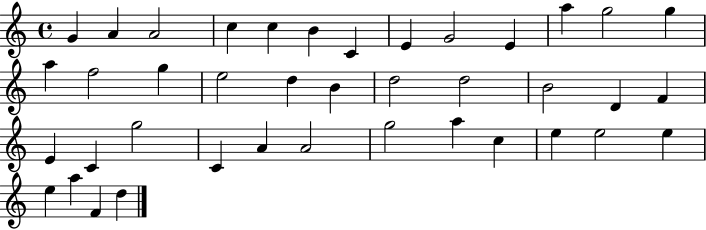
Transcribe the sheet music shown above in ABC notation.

X:1
T:
M:C
L:1/8
K:C
G2 A2 A4 | c2 c2 B2 C2 | E2 G4 E2 | a2 g4 g2 |
a2 f4 g2 | e4 d2 B2 | d4 d4 | B4 D2 F2 |
E2 C2 g4 | C2 A2 A4 | g4 a2 c2 | e2 e4 e2 |
e2 a2 F2 d2 |]